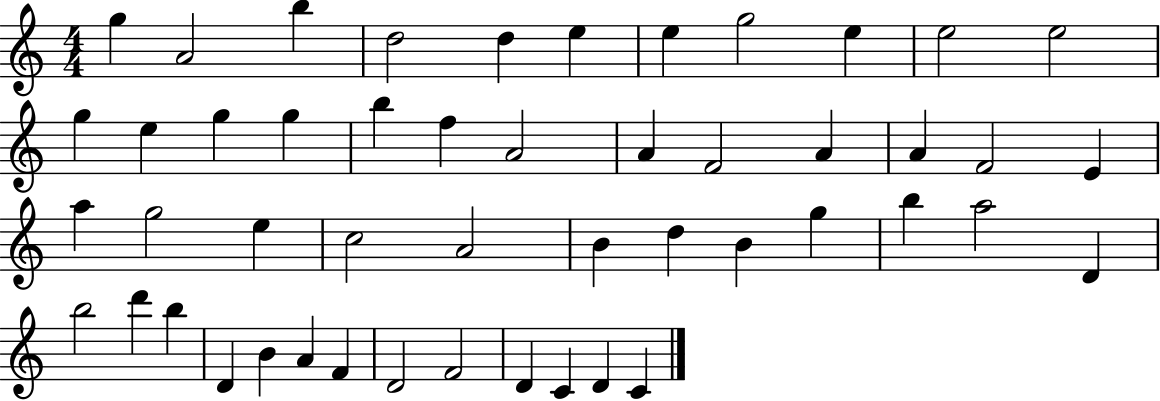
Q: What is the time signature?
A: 4/4